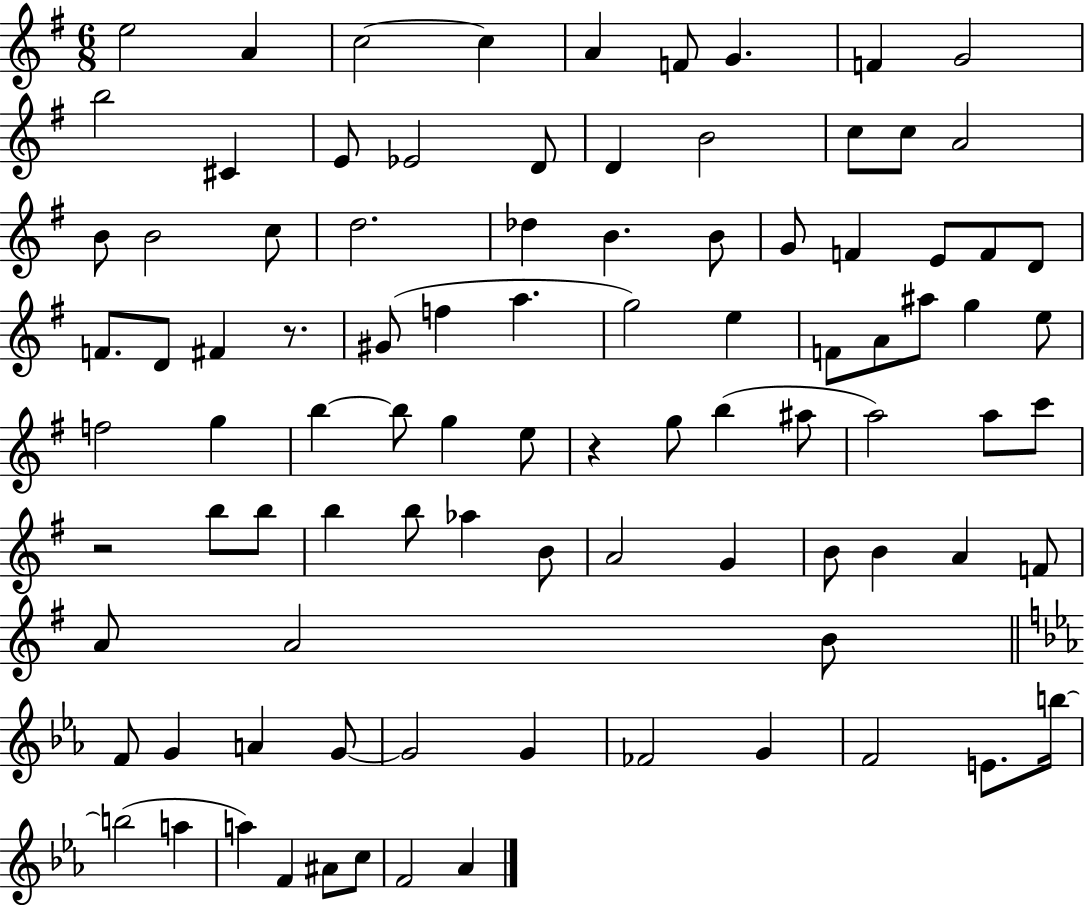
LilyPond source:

{
  \clef treble
  \numericTimeSignature
  \time 6/8
  \key g \major
  e''2 a'4 | c''2~ c''4 | a'4 f'8 g'4. | f'4 g'2 | \break b''2 cis'4 | e'8 ees'2 d'8 | d'4 b'2 | c''8 c''8 a'2 | \break b'8 b'2 c''8 | d''2. | des''4 b'4. b'8 | g'8 f'4 e'8 f'8 d'8 | \break f'8. d'8 fis'4 r8. | gis'8( f''4 a''4. | g''2) e''4 | f'8 a'8 ais''8 g''4 e''8 | \break f''2 g''4 | b''4~ b''8 g''4 e''8 | r4 g''8 b''4( ais''8 | a''2) a''8 c'''8 | \break r2 b''8 b''8 | b''4 b''8 aes''4 b'8 | a'2 g'4 | b'8 b'4 a'4 f'8 | \break a'8 a'2 b'8 | \bar "||" \break \key c \minor f'8 g'4 a'4 g'8~ | g'2 g'4 | fes'2 g'4 | f'2 e'8. b''16~ | \break b''2( a''4 | a''4) f'4 ais'8 c''8 | f'2 aes'4 | \bar "|."
}